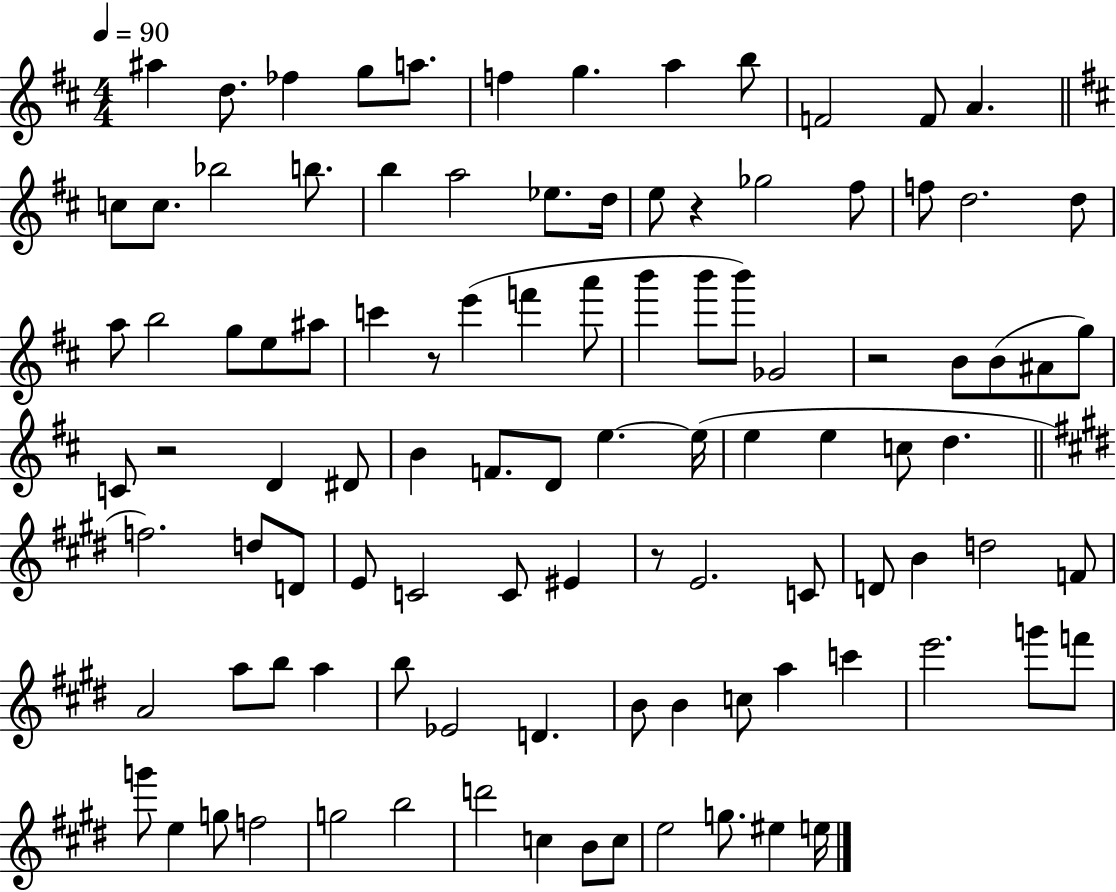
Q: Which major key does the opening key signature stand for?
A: D major